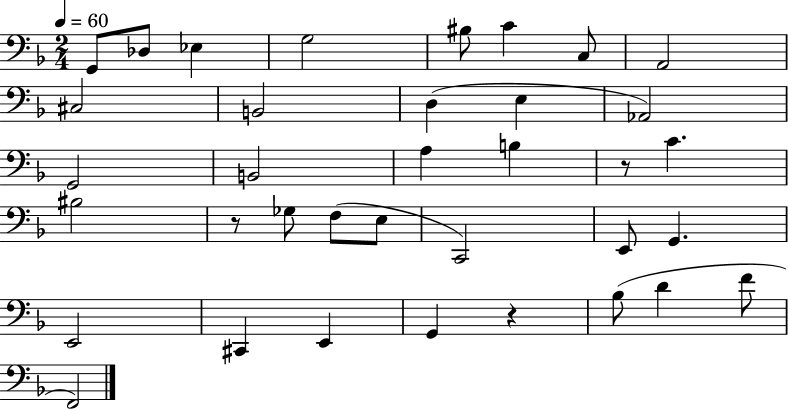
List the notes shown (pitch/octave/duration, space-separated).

G2/e Db3/e Eb3/q G3/h B#3/e C4/q C3/e A2/h C#3/h B2/h D3/q E3/q Ab2/h G2/h B2/h A3/q B3/q R/e C4/q. B#3/h R/e Gb3/e F3/e E3/e C2/h E2/e G2/q. E2/h C#2/q E2/q G2/q R/q Bb3/e D4/q F4/e F2/h